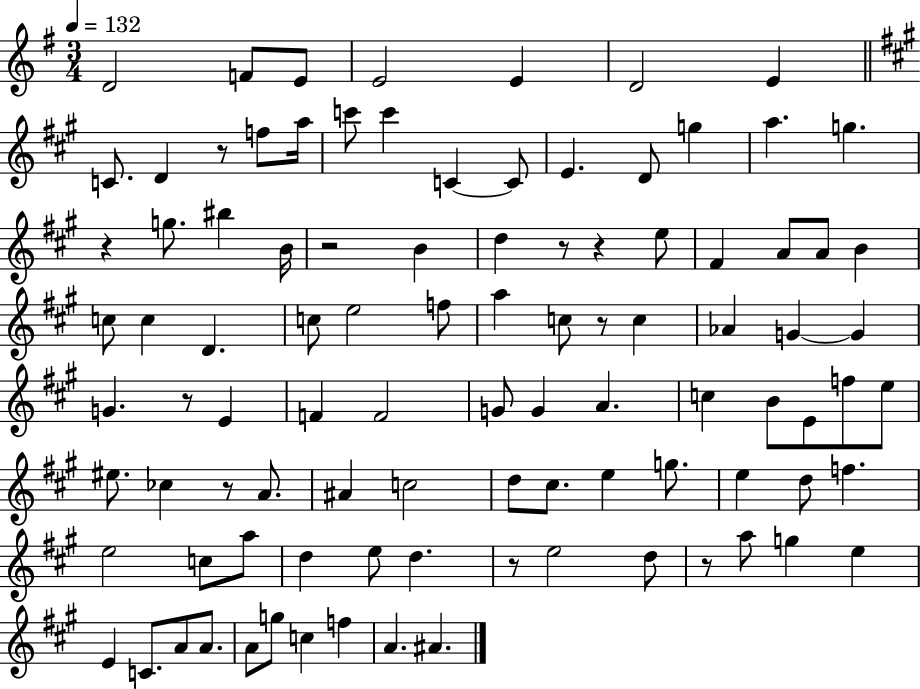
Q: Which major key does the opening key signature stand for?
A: G major